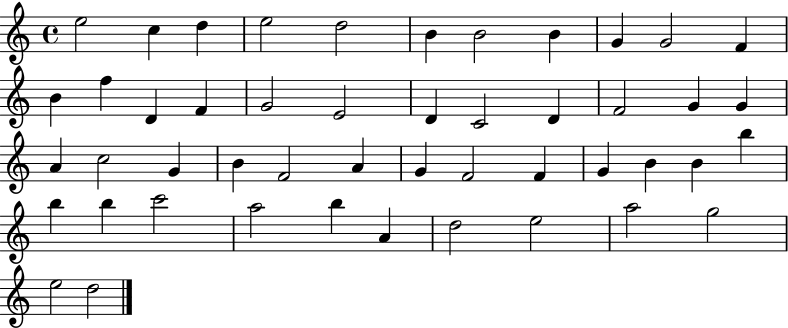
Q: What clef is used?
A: treble